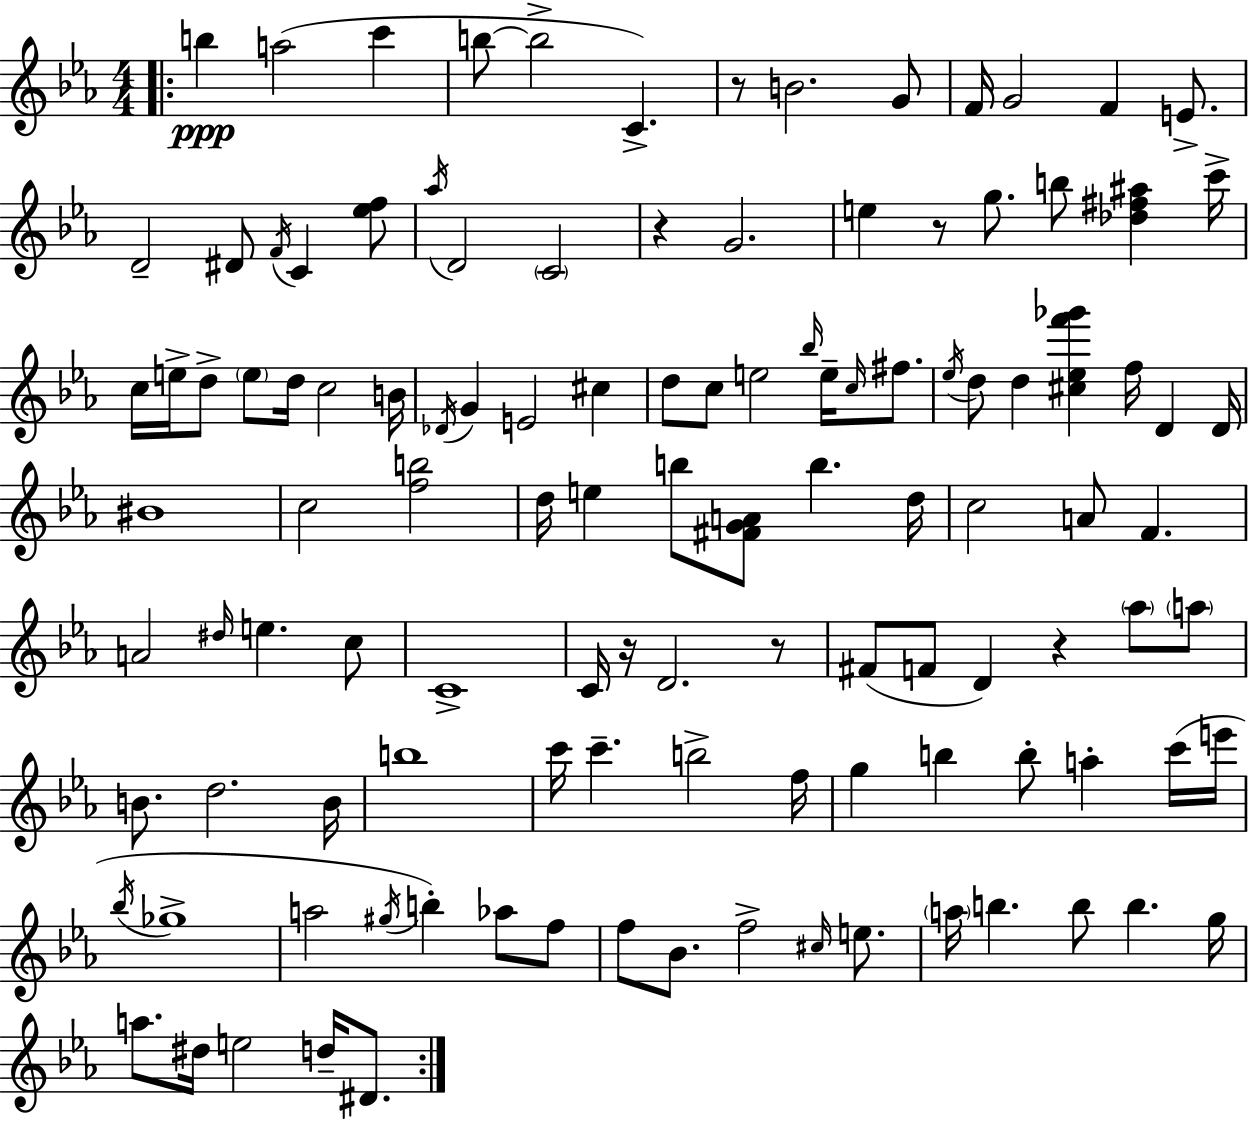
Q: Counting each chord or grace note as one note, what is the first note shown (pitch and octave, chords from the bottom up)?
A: B5